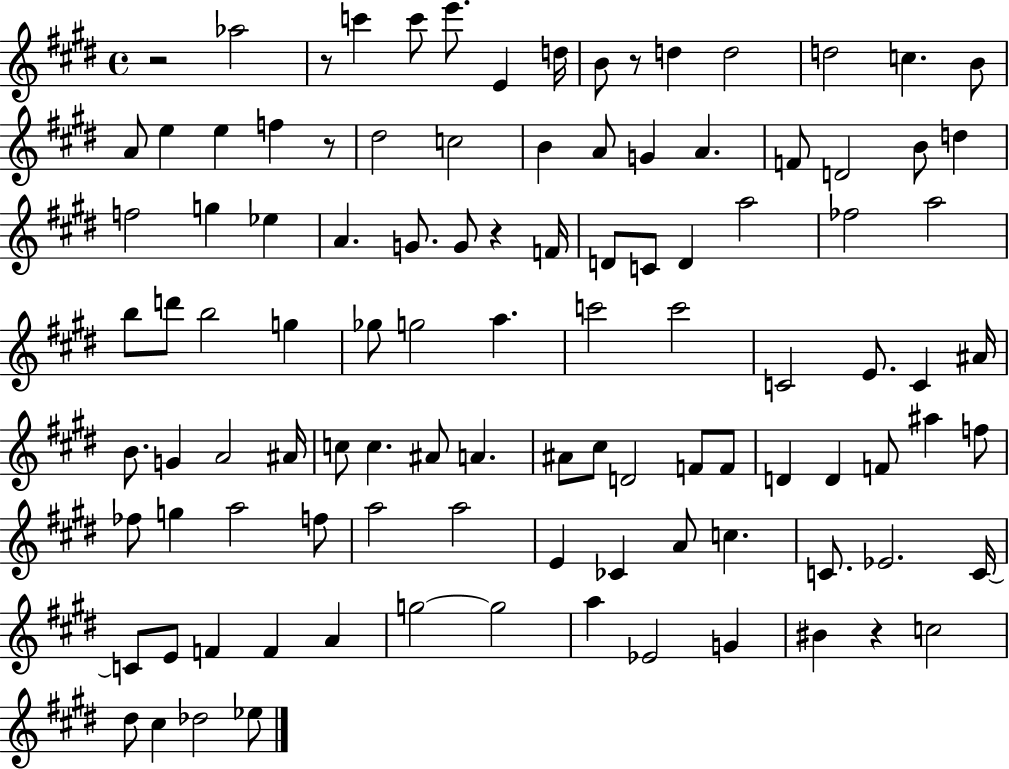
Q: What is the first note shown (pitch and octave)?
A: Ab5